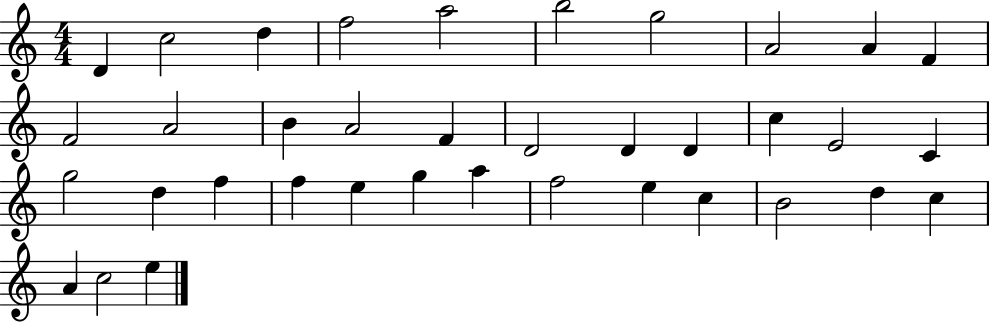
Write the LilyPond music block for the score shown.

{
  \clef treble
  \numericTimeSignature
  \time 4/4
  \key c \major
  d'4 c''2 d''4 | f''2 a''2 | b''2 g''2 | a'2 a'4 f'4 | \break f'2 a'2 | b'4 a'2 f'4 | d'2 d'4 d'4 | c''4 e'2 c'4 | \break g''2 d''4 f''4 | f''4 e''4 g''4 a''4 | f''2 e''4 c''4 | b'2 d''4 c''4 | \break a'4 c''2 e''4 | \bar "|."
}